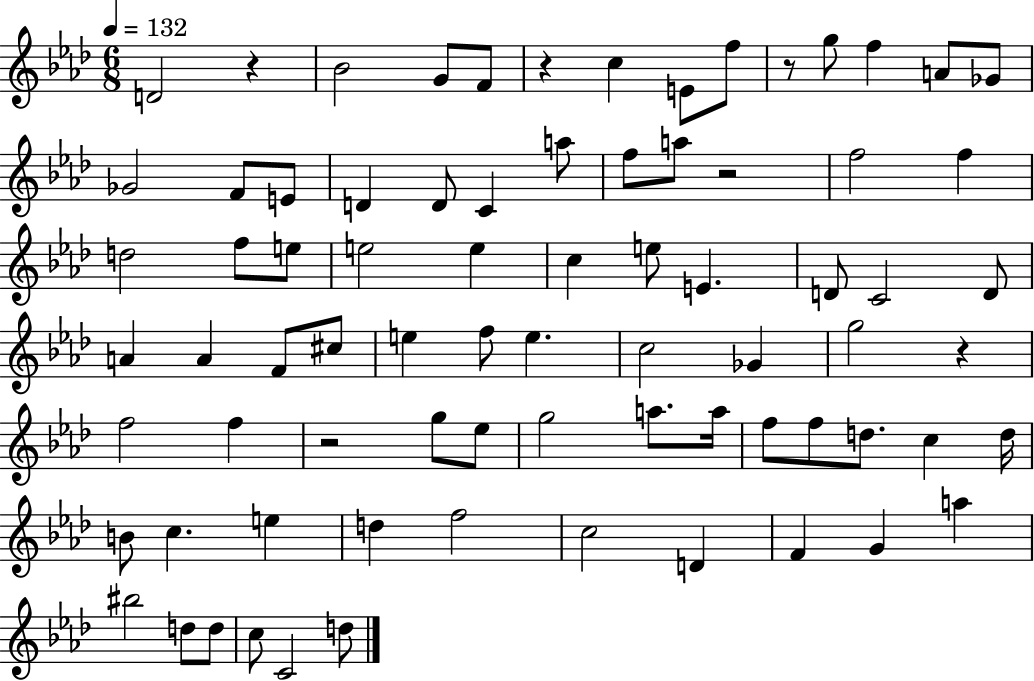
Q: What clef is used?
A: treble